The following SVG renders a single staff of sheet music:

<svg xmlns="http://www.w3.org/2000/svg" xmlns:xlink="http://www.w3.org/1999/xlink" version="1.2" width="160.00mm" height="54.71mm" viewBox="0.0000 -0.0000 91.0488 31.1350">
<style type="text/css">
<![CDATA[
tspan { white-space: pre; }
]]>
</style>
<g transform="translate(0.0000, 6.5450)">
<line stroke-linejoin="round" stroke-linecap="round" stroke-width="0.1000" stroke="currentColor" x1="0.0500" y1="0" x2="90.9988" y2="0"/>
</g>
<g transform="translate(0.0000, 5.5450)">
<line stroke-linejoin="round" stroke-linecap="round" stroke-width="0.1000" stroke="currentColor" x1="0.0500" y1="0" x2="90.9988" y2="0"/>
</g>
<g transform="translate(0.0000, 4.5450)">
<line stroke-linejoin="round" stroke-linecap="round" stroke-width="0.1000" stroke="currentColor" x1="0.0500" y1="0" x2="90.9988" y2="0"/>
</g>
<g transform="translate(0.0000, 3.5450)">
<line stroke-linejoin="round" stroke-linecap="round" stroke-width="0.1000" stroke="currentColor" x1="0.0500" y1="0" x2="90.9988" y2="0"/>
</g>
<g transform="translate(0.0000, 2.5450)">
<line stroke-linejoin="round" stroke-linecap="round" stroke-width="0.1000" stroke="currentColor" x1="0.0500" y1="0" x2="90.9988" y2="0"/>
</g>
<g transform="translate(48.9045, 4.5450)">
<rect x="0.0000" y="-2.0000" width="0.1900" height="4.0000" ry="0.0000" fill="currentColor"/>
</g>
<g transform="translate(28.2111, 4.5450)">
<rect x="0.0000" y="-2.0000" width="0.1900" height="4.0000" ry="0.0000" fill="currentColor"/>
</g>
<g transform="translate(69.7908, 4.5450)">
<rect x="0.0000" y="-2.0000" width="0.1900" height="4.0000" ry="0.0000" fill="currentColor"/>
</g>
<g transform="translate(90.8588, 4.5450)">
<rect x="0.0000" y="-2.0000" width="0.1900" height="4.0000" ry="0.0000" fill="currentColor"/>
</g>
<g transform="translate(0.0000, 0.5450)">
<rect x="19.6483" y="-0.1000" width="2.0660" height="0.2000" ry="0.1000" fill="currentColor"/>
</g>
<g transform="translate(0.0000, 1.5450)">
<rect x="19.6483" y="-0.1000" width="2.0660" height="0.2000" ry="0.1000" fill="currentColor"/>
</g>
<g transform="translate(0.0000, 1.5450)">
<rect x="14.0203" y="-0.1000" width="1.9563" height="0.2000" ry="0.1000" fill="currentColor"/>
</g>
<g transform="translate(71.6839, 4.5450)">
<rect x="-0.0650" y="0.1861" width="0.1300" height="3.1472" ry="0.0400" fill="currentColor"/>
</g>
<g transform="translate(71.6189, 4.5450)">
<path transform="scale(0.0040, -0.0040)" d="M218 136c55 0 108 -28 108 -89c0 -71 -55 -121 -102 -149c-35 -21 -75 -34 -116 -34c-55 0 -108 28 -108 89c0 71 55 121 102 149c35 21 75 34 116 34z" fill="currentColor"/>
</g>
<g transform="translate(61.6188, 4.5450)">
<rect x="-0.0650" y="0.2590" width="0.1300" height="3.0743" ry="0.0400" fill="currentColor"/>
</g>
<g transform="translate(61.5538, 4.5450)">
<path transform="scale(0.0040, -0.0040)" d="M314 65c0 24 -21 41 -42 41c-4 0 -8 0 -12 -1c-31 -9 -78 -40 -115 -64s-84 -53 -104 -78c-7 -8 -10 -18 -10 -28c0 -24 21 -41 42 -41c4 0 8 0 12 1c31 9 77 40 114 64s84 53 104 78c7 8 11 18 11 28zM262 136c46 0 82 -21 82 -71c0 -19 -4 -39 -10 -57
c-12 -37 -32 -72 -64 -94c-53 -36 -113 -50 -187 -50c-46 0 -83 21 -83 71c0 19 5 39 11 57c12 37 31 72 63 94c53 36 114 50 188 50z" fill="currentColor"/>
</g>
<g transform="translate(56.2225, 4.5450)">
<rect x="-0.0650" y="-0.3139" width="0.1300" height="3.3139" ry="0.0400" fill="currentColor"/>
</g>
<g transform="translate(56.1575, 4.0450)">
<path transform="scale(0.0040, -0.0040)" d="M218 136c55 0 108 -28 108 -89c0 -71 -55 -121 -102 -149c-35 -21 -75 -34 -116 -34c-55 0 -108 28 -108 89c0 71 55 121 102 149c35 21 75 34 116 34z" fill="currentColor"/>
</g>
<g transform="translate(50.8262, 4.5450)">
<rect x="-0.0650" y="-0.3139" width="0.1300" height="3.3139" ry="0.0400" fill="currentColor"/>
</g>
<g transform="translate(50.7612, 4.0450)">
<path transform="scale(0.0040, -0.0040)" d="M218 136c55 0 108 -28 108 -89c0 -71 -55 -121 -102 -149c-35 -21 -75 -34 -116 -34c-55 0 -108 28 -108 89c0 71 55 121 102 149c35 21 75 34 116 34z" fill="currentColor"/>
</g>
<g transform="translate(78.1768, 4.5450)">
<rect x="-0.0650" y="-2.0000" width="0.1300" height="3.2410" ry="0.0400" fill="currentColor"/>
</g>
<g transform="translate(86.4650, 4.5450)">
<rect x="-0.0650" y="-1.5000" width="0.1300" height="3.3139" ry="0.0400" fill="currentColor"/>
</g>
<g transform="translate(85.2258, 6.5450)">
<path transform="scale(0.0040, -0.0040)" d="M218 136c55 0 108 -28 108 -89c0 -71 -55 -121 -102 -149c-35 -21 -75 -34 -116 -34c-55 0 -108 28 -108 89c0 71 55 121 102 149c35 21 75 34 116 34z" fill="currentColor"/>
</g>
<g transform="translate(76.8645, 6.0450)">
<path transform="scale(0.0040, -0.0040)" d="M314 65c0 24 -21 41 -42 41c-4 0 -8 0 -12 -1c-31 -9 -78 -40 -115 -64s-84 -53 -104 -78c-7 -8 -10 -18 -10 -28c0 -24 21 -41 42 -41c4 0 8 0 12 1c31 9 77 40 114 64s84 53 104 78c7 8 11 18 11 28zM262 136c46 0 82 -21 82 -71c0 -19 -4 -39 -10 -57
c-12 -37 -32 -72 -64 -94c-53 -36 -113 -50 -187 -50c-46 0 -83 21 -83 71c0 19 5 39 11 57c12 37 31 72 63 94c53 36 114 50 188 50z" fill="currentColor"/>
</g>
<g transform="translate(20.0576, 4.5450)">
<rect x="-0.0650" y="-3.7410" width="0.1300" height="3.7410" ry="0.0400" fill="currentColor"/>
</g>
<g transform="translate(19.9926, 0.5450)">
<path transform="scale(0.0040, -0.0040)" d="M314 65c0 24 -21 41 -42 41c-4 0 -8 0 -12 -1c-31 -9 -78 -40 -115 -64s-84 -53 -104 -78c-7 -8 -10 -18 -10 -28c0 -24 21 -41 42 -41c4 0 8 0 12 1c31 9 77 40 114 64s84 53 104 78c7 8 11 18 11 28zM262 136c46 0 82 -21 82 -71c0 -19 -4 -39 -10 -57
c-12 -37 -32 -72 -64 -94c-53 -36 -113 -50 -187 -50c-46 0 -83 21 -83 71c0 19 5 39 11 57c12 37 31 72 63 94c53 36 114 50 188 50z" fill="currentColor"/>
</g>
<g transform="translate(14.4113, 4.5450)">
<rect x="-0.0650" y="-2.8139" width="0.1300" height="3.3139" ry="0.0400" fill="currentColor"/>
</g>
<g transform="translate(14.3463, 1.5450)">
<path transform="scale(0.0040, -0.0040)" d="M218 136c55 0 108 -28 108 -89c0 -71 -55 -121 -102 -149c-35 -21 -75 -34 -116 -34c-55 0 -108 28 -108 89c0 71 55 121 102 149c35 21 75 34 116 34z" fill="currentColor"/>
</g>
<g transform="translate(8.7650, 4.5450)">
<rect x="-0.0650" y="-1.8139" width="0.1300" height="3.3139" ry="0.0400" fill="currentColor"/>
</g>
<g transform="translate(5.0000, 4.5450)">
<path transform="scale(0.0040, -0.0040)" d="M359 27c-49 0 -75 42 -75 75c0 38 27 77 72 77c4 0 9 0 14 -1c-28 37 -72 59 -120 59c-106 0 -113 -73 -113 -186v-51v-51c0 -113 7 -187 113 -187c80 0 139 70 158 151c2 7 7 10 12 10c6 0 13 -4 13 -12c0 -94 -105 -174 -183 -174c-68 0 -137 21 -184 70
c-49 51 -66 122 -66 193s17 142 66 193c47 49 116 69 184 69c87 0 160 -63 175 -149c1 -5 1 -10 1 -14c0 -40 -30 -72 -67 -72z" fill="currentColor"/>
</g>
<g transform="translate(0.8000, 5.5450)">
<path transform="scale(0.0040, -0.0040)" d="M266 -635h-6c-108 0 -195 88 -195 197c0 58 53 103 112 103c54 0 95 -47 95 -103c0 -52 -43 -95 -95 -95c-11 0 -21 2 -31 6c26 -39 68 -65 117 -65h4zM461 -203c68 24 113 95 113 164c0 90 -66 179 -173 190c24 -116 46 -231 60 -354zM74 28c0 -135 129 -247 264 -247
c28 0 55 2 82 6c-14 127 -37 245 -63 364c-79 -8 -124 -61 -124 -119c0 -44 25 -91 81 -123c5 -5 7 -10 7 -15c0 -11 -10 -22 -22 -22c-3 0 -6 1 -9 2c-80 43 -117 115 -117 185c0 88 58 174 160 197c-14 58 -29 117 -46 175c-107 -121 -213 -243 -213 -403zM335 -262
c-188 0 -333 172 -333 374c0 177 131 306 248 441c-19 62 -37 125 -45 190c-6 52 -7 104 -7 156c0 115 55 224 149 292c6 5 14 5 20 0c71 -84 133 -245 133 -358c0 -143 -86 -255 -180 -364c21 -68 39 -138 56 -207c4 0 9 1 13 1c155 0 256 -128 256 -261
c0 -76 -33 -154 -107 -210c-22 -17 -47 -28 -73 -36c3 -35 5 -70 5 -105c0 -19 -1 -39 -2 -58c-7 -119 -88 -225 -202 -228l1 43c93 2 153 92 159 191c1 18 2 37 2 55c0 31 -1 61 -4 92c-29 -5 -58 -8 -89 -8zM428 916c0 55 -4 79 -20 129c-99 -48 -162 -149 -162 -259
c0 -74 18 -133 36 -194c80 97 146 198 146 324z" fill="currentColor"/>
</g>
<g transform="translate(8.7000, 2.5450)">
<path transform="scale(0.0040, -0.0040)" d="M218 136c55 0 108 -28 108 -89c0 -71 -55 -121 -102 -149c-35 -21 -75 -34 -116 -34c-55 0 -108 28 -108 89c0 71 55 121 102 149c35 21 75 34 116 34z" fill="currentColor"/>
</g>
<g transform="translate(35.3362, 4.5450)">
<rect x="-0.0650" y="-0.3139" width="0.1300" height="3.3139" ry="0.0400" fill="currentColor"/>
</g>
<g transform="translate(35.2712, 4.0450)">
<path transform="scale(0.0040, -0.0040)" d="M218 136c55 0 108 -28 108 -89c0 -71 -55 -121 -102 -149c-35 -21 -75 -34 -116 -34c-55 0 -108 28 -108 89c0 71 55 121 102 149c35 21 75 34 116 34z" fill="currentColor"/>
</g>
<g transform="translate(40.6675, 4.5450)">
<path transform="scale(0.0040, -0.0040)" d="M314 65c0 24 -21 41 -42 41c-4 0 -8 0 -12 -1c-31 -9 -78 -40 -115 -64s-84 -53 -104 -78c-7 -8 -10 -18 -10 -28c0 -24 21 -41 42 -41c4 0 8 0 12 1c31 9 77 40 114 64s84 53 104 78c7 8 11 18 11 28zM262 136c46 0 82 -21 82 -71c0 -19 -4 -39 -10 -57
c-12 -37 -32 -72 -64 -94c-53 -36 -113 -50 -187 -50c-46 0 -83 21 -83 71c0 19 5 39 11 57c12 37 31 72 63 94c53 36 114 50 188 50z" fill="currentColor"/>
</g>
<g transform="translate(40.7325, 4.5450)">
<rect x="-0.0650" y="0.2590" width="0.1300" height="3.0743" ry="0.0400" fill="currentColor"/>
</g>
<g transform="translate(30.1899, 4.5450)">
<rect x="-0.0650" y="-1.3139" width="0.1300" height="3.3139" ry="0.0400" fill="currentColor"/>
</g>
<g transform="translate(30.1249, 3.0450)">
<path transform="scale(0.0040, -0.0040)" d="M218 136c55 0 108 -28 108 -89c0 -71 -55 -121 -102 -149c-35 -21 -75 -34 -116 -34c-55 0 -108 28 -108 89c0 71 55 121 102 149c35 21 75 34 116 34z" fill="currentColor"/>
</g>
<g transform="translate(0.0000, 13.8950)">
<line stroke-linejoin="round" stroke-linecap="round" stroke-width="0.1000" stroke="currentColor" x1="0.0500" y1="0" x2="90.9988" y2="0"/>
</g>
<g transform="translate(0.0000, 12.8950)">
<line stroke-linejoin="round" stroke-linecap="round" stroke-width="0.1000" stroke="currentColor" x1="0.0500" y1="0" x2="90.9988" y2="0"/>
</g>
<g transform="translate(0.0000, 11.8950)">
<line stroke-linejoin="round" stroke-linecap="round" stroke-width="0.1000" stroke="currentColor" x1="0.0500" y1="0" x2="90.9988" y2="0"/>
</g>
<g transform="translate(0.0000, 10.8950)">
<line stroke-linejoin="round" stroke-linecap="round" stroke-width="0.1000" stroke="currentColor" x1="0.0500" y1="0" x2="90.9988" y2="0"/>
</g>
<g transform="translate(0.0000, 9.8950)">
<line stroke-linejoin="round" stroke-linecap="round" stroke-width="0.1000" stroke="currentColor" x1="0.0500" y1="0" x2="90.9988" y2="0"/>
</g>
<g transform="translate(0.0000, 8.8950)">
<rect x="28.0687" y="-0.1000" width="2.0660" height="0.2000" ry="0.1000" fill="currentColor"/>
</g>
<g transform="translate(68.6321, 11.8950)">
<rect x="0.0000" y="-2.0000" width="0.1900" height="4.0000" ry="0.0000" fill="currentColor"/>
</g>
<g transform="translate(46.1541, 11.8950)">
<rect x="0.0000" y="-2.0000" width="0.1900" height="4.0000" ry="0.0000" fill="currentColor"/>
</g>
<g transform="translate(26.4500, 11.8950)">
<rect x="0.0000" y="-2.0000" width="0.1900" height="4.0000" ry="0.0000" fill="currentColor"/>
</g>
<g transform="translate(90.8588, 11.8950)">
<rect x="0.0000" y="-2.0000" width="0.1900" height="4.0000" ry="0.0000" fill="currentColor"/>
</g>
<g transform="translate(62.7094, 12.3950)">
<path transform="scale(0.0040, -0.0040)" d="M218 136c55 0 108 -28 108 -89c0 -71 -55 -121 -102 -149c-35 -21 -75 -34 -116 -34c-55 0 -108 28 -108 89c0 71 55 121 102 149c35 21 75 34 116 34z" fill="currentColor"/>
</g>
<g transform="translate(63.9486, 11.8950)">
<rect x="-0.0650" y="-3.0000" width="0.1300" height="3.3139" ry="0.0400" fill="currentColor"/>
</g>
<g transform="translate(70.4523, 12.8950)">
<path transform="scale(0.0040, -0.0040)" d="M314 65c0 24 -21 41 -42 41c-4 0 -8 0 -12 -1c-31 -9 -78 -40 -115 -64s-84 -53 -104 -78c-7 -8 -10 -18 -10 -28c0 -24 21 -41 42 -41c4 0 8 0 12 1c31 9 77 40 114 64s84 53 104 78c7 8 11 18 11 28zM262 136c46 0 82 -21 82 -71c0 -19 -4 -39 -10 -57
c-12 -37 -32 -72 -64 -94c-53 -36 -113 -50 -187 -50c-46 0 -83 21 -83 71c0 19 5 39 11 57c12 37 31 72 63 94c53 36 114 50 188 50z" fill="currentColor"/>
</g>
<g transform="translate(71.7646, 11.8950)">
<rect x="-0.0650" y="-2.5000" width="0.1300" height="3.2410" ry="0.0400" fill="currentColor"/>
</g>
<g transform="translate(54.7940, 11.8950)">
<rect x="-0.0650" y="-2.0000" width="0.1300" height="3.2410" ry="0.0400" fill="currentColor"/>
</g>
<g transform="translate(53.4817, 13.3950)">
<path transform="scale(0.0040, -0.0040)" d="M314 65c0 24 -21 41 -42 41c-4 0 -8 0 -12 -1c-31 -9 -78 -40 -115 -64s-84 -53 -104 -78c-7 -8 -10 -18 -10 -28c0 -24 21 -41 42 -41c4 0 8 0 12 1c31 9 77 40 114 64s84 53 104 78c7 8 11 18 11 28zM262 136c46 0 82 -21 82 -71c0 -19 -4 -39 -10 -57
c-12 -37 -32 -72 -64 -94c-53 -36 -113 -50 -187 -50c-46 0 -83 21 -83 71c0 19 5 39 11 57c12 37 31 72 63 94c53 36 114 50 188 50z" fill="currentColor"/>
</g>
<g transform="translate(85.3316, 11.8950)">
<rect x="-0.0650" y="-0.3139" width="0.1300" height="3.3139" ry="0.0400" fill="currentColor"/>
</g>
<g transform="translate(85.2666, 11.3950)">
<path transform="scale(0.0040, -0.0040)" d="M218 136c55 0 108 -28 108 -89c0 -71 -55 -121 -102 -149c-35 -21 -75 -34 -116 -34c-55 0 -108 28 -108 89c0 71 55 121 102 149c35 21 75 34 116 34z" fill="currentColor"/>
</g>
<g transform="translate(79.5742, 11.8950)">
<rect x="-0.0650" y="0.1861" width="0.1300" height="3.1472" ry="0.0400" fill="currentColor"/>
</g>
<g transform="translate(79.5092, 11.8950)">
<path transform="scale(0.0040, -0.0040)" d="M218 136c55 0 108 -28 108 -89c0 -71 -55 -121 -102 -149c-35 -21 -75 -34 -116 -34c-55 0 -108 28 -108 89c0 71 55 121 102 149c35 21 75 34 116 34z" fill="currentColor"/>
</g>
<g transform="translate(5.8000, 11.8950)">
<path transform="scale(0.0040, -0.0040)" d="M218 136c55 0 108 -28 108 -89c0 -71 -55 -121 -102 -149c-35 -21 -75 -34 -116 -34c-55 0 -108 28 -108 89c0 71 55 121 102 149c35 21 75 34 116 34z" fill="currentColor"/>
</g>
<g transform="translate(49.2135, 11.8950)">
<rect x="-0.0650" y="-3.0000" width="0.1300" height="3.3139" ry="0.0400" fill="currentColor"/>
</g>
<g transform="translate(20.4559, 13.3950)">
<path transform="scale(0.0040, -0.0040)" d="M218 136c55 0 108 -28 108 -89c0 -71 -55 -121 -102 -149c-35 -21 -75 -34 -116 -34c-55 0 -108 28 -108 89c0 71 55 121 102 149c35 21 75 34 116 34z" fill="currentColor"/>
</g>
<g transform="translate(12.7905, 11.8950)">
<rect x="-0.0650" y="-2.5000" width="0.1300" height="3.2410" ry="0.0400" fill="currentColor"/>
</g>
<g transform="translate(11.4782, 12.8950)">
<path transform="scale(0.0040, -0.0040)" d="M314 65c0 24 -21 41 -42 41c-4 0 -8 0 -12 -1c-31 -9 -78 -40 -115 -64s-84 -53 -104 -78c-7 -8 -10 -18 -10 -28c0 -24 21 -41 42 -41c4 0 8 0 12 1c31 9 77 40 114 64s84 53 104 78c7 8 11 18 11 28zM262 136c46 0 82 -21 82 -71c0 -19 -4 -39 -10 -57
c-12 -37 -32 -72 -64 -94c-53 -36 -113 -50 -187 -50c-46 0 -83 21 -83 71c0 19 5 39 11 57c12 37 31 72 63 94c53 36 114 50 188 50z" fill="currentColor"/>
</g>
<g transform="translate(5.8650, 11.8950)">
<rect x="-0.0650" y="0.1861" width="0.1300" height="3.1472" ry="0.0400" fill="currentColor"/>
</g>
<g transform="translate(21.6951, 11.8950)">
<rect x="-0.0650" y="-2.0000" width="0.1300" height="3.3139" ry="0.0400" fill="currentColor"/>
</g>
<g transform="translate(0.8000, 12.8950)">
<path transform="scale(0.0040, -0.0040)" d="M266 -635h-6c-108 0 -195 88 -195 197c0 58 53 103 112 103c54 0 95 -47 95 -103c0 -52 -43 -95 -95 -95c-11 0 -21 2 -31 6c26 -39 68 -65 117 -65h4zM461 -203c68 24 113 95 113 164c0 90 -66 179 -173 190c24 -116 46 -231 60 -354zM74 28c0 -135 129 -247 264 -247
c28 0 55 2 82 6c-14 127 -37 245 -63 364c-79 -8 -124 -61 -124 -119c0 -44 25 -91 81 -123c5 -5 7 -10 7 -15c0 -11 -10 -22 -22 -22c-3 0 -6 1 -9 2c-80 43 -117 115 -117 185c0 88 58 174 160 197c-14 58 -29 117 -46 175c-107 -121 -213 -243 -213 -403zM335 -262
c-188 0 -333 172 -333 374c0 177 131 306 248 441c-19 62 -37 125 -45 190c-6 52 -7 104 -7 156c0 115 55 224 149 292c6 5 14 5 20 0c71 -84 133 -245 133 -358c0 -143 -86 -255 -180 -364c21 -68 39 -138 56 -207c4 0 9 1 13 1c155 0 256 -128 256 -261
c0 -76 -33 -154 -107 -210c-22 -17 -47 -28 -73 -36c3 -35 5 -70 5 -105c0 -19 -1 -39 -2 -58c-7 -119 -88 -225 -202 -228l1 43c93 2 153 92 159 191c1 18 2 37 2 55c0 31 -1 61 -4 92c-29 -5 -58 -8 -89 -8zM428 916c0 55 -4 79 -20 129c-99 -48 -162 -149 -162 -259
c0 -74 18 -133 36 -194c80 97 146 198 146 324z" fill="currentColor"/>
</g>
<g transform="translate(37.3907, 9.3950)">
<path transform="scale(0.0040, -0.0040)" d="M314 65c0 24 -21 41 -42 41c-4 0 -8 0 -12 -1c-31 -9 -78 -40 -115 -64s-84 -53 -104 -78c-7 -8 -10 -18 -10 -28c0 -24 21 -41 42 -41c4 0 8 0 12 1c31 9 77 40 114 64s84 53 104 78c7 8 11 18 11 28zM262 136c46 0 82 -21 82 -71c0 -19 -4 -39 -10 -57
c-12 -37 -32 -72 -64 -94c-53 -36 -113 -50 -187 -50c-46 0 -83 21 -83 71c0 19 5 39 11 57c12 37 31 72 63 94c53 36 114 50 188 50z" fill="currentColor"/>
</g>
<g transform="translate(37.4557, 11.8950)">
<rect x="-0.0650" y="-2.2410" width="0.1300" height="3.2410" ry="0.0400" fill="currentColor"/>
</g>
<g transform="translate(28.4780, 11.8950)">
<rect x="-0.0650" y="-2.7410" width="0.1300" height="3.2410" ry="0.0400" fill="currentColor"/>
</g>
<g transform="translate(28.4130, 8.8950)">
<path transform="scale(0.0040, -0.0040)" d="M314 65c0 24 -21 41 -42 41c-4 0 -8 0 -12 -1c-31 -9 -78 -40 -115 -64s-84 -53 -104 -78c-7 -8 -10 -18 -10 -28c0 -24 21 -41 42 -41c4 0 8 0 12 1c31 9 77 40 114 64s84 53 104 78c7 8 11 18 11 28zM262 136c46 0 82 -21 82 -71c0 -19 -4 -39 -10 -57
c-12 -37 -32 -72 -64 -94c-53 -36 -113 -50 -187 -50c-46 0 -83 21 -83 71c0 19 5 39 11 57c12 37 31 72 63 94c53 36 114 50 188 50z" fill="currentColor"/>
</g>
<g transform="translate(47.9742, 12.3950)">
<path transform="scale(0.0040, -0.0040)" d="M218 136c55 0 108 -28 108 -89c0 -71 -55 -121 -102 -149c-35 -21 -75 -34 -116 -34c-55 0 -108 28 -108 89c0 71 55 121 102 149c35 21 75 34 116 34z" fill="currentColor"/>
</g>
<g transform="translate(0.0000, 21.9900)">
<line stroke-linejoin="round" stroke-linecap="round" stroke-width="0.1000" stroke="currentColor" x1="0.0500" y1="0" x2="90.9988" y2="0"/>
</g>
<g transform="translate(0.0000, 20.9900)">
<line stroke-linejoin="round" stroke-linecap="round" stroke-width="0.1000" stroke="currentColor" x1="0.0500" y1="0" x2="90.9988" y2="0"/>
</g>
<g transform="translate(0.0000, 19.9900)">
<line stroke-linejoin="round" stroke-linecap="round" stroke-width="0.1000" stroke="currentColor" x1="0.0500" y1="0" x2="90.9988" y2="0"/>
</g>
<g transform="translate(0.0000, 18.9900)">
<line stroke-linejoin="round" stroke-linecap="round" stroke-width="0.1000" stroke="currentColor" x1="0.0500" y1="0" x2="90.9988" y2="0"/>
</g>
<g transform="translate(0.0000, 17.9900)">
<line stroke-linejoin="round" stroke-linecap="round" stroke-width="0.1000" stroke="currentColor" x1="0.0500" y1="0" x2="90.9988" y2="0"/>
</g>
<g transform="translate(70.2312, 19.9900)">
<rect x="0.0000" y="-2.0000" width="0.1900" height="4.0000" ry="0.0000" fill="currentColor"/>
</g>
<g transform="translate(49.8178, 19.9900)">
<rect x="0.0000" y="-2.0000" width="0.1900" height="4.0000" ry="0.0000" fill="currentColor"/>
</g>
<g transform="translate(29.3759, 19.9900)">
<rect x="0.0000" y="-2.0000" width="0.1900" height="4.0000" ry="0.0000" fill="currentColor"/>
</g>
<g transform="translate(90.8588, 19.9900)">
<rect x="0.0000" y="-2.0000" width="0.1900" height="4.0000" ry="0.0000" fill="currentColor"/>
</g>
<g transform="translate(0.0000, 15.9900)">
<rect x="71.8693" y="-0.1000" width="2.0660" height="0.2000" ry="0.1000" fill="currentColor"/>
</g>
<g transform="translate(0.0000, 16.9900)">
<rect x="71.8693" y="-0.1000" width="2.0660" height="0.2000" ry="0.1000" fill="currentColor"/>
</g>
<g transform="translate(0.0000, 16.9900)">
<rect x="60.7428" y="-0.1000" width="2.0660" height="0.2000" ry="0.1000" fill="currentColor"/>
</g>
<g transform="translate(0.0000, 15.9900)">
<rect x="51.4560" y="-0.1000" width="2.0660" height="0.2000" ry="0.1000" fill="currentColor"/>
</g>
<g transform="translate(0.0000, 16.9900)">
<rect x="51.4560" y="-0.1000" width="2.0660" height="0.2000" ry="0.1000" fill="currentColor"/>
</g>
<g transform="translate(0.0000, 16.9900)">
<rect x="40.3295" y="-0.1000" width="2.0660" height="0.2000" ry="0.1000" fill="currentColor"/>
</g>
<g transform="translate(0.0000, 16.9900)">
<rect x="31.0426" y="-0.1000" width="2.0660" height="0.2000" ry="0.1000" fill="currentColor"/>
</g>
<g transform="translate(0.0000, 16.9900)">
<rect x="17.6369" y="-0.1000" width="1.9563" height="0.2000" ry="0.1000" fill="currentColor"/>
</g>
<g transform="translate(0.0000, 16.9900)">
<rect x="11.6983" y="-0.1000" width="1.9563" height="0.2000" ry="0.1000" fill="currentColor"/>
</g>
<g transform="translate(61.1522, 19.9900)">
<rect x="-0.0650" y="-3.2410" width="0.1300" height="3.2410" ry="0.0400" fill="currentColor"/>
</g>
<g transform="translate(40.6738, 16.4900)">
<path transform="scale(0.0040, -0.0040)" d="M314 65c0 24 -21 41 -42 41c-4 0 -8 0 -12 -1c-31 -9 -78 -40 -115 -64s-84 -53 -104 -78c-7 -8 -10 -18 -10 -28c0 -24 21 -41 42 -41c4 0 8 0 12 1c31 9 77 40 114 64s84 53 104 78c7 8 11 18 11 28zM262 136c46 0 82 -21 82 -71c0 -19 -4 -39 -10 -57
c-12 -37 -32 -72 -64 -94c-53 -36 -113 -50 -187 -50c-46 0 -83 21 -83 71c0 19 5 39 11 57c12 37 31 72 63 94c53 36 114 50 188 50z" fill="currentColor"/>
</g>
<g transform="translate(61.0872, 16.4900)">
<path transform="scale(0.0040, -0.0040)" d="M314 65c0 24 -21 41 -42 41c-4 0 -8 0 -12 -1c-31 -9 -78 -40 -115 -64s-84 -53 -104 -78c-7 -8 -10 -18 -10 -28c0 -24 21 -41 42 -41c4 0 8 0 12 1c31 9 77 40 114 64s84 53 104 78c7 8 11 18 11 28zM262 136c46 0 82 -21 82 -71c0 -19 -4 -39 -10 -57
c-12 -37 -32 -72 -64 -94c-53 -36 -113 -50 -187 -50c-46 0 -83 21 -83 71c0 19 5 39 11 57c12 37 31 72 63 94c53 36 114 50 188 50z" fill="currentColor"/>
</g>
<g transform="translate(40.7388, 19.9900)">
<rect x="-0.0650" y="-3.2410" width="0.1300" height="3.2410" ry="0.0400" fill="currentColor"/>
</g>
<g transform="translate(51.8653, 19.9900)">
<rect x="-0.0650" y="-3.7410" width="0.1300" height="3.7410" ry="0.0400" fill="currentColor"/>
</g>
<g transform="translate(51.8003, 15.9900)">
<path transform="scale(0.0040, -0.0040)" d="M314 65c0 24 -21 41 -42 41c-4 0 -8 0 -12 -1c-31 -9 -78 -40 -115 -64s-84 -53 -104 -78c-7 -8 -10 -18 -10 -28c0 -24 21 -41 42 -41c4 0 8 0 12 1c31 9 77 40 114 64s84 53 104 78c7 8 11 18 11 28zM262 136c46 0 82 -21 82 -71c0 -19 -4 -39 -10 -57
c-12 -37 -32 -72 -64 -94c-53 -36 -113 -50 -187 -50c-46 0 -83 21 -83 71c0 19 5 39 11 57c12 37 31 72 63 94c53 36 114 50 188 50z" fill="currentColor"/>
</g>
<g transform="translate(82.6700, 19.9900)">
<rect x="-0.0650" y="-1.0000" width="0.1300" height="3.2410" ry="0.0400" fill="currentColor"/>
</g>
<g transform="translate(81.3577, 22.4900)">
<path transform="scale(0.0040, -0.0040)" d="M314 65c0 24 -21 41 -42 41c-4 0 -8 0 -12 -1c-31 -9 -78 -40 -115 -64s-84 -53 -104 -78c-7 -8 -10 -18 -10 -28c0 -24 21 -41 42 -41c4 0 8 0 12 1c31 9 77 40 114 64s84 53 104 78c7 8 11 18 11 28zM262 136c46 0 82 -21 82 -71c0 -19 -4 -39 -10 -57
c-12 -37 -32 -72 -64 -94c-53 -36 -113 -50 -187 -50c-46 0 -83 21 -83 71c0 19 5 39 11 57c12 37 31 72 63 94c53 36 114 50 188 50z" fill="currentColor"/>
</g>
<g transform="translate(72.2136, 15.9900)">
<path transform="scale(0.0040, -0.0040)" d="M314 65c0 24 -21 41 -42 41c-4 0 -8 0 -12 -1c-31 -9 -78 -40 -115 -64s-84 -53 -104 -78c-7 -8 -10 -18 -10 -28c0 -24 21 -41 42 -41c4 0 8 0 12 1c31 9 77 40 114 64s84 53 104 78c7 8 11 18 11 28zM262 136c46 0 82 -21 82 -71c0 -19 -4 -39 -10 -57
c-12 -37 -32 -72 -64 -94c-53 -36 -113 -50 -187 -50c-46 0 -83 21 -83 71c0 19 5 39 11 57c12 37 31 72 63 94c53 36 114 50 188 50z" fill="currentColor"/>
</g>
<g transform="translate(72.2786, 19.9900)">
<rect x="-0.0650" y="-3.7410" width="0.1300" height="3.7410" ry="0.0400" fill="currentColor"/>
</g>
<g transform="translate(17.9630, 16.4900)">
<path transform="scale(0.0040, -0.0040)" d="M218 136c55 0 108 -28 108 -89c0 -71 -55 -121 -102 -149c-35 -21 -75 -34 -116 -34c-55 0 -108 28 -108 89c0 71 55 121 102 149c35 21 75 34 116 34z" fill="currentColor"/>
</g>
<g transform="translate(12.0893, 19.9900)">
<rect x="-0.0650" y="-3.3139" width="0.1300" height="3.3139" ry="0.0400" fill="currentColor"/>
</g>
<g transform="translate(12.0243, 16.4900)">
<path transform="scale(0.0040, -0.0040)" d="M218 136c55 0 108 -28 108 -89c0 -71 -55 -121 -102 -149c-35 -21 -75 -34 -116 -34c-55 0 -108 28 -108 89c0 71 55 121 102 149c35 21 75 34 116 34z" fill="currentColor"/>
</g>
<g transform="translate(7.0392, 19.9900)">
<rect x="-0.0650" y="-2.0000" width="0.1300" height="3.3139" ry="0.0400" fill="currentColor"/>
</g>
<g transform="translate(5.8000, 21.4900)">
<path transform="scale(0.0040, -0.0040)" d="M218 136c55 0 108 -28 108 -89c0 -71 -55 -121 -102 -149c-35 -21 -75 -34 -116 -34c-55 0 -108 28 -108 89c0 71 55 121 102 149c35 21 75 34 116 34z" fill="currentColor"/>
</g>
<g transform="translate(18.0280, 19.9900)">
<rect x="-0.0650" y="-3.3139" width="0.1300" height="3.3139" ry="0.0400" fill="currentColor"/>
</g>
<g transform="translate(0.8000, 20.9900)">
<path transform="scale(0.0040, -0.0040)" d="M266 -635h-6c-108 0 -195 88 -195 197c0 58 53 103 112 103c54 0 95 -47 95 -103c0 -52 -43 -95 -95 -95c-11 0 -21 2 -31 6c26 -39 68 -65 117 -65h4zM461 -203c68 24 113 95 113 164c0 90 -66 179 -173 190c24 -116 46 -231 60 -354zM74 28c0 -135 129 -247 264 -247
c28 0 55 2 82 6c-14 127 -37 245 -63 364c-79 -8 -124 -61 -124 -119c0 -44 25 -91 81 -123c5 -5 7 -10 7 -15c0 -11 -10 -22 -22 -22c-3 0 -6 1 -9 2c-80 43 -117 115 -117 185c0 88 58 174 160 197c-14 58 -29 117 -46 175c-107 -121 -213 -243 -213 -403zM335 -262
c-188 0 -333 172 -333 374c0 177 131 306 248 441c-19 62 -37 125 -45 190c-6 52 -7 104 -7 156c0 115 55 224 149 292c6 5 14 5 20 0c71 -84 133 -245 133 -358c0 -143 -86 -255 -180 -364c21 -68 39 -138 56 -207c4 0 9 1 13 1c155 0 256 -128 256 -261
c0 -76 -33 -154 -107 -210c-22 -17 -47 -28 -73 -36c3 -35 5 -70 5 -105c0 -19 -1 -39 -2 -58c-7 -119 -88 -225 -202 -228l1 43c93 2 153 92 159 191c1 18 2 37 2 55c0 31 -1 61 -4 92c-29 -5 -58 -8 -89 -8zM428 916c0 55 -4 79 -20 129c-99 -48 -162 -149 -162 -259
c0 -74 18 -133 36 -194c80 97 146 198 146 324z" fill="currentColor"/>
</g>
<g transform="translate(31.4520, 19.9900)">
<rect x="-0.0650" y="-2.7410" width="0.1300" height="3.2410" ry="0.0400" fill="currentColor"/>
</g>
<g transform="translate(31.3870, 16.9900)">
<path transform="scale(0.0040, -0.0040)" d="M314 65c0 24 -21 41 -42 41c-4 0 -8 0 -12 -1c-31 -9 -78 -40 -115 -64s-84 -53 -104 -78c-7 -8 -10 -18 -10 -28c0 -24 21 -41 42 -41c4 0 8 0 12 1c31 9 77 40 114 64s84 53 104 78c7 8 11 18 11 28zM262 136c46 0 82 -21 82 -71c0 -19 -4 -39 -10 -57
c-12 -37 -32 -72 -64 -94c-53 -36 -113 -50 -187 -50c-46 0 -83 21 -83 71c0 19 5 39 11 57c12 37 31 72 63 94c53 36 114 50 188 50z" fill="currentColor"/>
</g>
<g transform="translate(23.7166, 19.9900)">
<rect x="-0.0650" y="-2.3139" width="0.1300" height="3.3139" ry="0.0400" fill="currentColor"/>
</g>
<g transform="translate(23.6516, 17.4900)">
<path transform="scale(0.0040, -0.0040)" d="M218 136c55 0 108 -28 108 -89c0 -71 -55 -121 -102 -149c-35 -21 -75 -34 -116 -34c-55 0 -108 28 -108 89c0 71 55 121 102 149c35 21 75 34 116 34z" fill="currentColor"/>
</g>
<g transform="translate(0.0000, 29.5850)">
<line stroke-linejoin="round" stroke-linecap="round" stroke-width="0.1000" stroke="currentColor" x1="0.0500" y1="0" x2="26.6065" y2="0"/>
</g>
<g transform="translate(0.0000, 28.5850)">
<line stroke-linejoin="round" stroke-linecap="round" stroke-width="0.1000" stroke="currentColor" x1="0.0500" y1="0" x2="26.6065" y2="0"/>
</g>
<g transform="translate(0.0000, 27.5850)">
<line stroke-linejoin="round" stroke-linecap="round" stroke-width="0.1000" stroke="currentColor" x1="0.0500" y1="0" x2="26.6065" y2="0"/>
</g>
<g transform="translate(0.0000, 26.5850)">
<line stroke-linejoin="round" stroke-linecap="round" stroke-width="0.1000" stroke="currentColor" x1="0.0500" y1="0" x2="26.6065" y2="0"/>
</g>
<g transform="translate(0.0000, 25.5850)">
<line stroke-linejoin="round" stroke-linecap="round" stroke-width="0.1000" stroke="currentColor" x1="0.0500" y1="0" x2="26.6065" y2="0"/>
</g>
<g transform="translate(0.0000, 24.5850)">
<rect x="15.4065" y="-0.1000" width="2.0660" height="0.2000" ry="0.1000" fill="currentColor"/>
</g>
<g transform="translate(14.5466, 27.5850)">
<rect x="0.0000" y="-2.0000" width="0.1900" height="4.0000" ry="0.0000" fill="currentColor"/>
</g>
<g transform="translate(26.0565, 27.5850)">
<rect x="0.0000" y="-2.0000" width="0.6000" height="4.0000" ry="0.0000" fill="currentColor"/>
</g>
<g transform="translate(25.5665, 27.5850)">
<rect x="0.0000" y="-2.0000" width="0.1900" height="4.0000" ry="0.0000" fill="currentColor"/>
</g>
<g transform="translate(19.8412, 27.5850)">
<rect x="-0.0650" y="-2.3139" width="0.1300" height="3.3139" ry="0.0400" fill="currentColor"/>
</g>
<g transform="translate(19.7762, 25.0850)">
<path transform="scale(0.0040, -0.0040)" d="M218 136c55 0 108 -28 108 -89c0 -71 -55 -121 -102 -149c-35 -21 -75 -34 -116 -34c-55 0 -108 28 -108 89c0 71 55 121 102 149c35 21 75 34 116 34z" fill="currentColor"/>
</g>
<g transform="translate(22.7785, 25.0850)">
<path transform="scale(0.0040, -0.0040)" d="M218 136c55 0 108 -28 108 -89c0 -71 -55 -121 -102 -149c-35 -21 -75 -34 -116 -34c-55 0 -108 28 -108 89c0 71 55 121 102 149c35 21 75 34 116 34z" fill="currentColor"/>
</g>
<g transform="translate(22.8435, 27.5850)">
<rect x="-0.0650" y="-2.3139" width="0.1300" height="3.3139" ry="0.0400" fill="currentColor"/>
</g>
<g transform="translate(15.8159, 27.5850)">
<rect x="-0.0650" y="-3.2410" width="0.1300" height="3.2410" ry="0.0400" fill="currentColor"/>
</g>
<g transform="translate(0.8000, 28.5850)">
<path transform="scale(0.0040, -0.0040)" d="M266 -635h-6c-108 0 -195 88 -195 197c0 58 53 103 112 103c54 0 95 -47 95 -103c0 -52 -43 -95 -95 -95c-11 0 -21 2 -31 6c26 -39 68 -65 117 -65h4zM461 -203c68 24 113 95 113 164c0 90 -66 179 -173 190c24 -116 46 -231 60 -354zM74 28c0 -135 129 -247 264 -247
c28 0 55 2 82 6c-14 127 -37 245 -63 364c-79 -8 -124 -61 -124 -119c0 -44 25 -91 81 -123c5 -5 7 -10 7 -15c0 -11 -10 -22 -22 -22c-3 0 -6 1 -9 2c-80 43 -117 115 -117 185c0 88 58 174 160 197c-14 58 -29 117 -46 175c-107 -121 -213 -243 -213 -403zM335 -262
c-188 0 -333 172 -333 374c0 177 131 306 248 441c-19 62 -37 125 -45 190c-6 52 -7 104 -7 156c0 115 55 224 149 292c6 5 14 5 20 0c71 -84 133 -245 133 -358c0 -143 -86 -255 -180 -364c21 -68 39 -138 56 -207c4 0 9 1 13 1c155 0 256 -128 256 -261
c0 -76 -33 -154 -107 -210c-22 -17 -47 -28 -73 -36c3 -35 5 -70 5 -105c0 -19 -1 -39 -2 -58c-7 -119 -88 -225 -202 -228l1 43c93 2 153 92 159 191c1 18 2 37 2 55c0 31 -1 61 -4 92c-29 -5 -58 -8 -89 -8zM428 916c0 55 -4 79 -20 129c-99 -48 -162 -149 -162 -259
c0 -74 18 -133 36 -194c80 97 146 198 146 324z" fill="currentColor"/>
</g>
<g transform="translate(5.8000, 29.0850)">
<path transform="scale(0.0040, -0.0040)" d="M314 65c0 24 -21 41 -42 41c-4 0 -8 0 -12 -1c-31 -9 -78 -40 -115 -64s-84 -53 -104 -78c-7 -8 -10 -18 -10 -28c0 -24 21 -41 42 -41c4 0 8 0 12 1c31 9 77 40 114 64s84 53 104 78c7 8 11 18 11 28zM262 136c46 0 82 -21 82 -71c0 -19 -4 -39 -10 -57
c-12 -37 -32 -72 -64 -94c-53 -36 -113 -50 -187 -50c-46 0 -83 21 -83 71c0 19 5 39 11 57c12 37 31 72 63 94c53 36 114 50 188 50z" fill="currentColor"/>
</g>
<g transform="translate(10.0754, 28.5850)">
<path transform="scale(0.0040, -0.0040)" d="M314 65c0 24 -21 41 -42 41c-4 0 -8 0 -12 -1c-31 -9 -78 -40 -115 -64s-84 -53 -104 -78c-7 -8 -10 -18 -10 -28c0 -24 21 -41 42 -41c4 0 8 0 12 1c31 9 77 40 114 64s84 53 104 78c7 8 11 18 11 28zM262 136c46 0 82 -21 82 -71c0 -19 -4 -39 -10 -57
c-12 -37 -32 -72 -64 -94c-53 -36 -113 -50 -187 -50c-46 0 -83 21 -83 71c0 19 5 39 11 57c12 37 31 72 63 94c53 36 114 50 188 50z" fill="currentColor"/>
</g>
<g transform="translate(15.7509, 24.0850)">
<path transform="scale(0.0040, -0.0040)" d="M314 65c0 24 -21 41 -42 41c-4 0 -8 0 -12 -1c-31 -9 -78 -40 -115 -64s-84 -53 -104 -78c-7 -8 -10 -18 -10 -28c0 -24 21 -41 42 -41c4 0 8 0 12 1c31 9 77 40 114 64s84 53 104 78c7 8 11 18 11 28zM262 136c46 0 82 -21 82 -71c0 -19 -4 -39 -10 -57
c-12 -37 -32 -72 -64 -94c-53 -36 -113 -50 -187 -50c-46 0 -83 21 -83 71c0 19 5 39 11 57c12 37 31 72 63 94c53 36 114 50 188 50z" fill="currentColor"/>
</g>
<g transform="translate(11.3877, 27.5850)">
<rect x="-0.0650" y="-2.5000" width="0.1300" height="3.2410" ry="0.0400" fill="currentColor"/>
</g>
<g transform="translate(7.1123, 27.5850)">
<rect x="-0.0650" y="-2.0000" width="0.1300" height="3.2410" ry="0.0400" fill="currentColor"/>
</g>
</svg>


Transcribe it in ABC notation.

X:1
T:
M:C
L:1/8
K:C
f2 a2 c'4 | e2 c2 B4 | c2 c2 B4 | B2 F4 E2 |
B2 G4 F2 | a4 g4 | A2 F4 A2 | G4 B2 c2 |
F2 b2 b2 g2 | a4 b4 | c'4 b4 | c'4 D4 |
F4 G4 | b4 g2 g2 |]